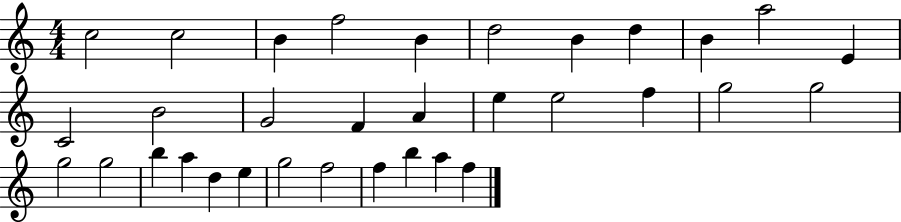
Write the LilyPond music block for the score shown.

{
  \clef treble
  \numericTimeSignature
  \time 4/4
  \key c \major
  c''2 c''2 | b'4 f''2 b'4 | d''2 b'4 d''4 | b'4 a''2 e'4 | \break c'2 b'2 | g'2 f'4 a'4 | e''4 e''2 f''4 | g''2 g''2 | \break g''2 g''2 | b''4 a''4 d''4 e''4 | g''2 f''2 | f''4 b''4 a''4 f''4 | \break \bar "|."
}